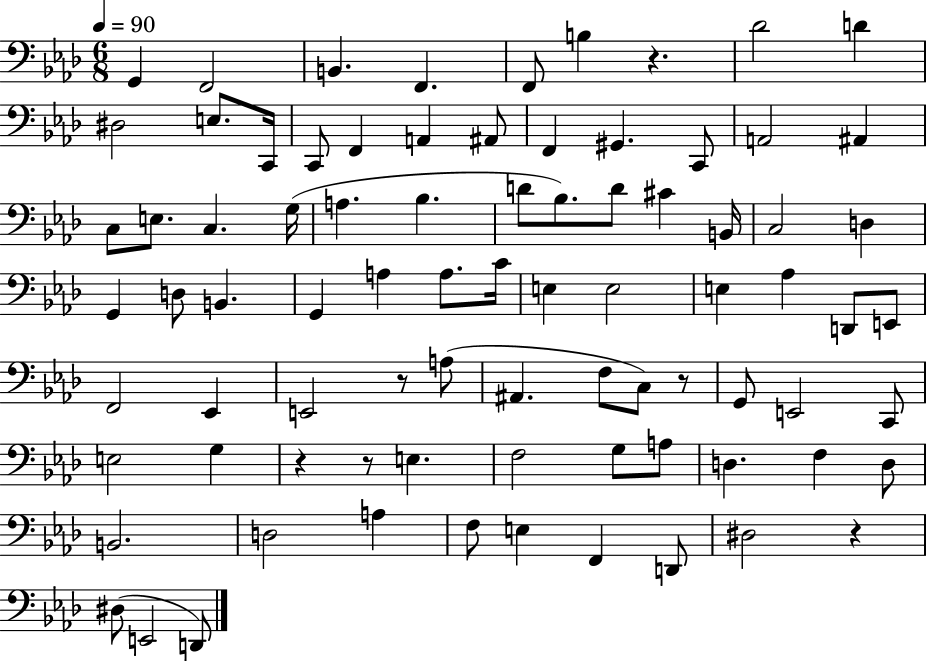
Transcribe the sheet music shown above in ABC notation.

X:1
T:
M:6/8
L:1/8
Q:1/4=90
K:Ab clef=bass
G,,2 F,,4 | =B,,3 F,,3 | F,, =B,2 z3 | D4 =D2 |
^D,4 =E,3/2 C,,/2 | C,, F,,2 =A,,2 ^A,, | F,,2 ^G,,3 C,, | =A,,4 ^A,,2 |
C, =E,3/2 C,3 (G,/2 | =A,3 B,3 | =D B,3/2) =D ^C2 =B,,/2 | C,4 =D,2 |
G,,2 =D, =B,,3 | G,,2 =A,2 =A,3/2 C/2 | =E,2 =E,4 | =E,2 A,2 =D,, =E,, |
F,,4 E,,2 | =E,,4 z (=A, | ^A,,3 F, C,) z | G,, =E,,4 C,, |
=E,4 G,2 | z2 z =E,3 | F,4 G, =A, | =D,3 F,2 =D, |
=B,,6 | =D,4 =A,2 | F, =E,2 F,,2 =D,, | ^D,4 z2 |
(^D, =E,,4 =D,,) |]